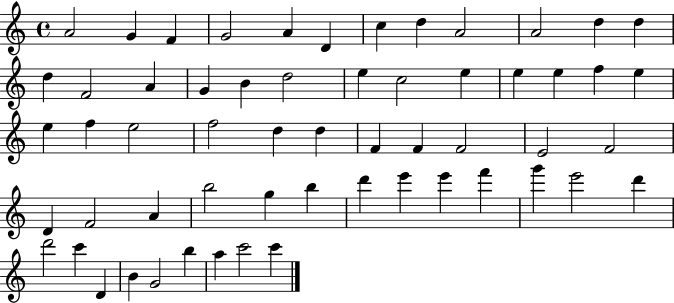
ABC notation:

X:1
T:
M:C
L:1/8
K:C
A4 G2 F2 | G4 A2 D2 | c2 d2 A4 | A4 d2 d2 |
d2 F4 A2 | G2 B2 d4 | e2 c4 e2 | e2 e2 f2 e2 |
e2 f2 e4 | f4 d2 d2 | F2 F2 F4 | E4 F4 |
D2 F4 A2 | b4 g2 b2 | d'2 e'2 e'2 f'2 | g'2 e'4 d'2 |
d'4 c'2 D2 | B2 G4 b2 | a2 c'4 c'2 |]